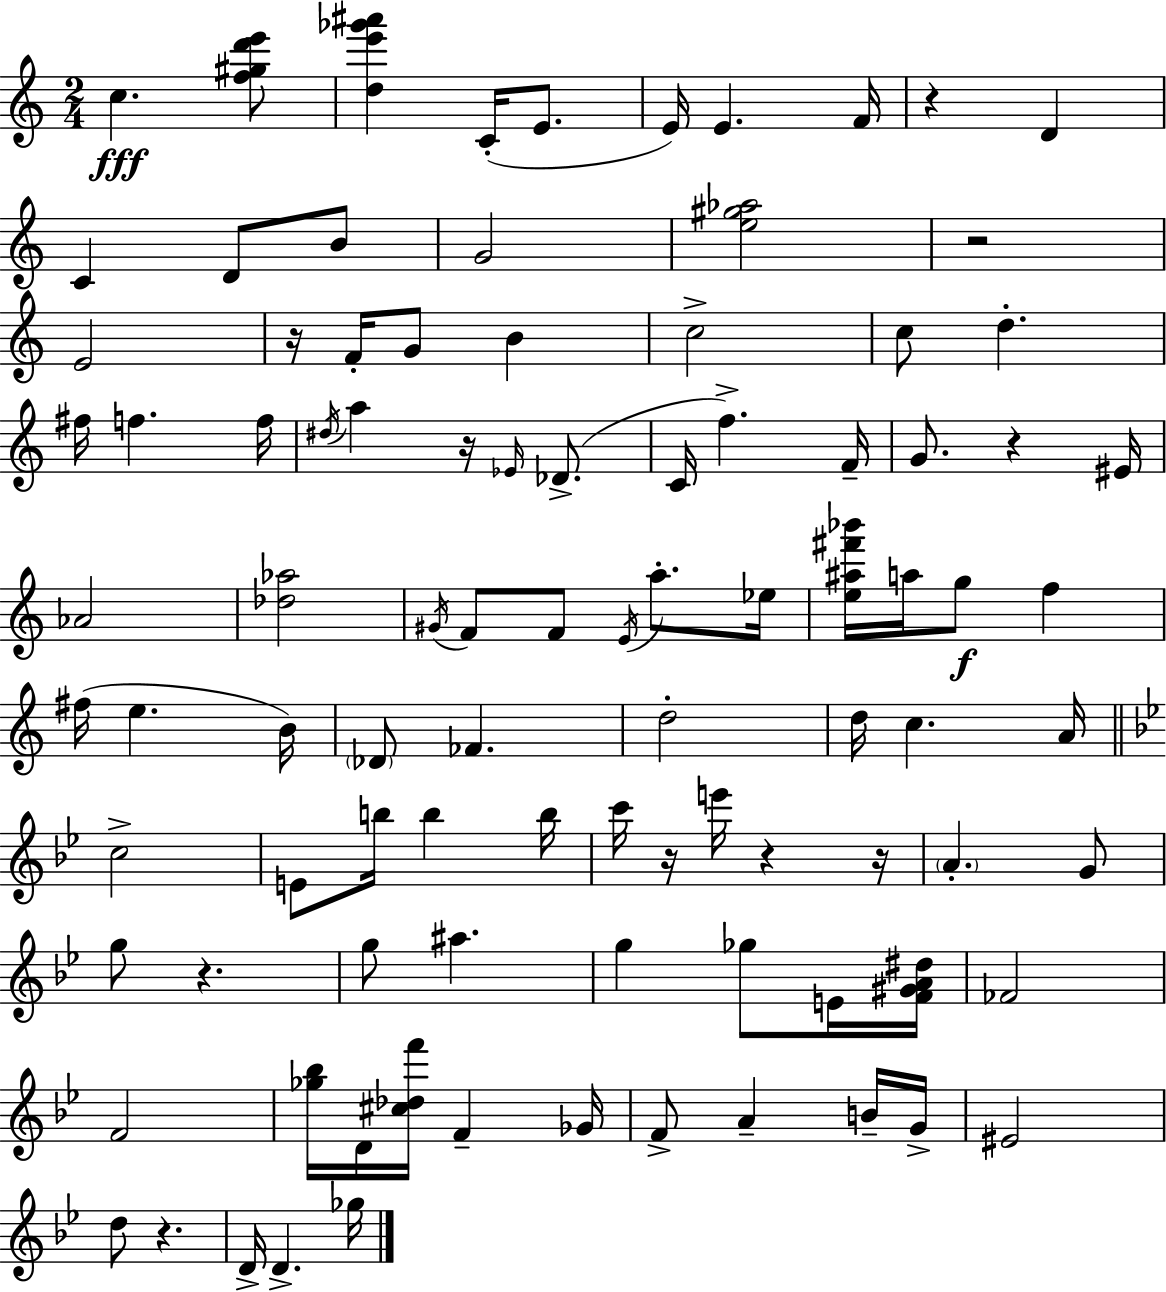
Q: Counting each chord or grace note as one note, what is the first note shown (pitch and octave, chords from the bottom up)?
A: C5